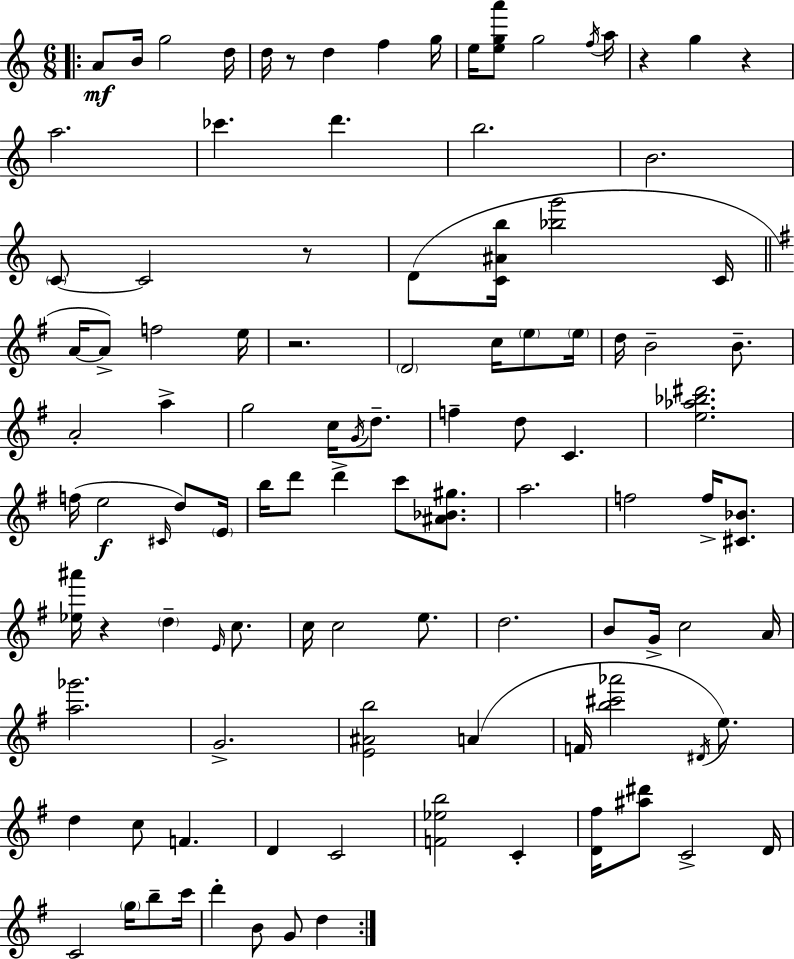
X:1
T:
M:6/8
L:1/8
K:C
|: !mf!A B/2 g4 d/2 | d/2 z d2 f2 g/2 | e/2 [ega'] g4 {/f/2} a/2 | z2 g2 z2 |
a6 | _c'3 d'3 | b6 | B6 |
C- C4 z | (D [C^Ab]/2 [_bg']4 C/2 ||
K:Em
A/2- !accent!A) =f4 e/2 | z6 | D4 c/2 e e/2 | d/2 !tenuto!B4 !tenuto!B3/2 |
.A4 !accent!a2 | g4 c/2 {/G/2} !tenuto!d3/2 | !tenuto!=f2 d C3 | [e_a_b^d']6 |
(=f/2 !f!e4 {^C/2} d) E/2 | b/2 d' !accent!d'2 c' [^A_B^g]3/2 | a6 | =f4 !accent!=f/2 [^C_B]3/2 |
[_e^a']/2 z2 !tenuto!d2 {=E/2} c3/2 | c/2 c4 e3/2 | d6 | B !accent!G/2 c4 A/2 |
[a_g']6 | !accent!G6 | [E^Ab]4 (=A2 | =F/2 [b^c'_a']4 {/^D/2} e3/2) |
d2 c =F3 | D2 C4 | [=F_eb]4 .C2 | [Df]/2 [^a^d'] !accent!C4 =D/2 |
C4 g/2 !tenuto!b c'/2 | .d'2 B G d2 :|